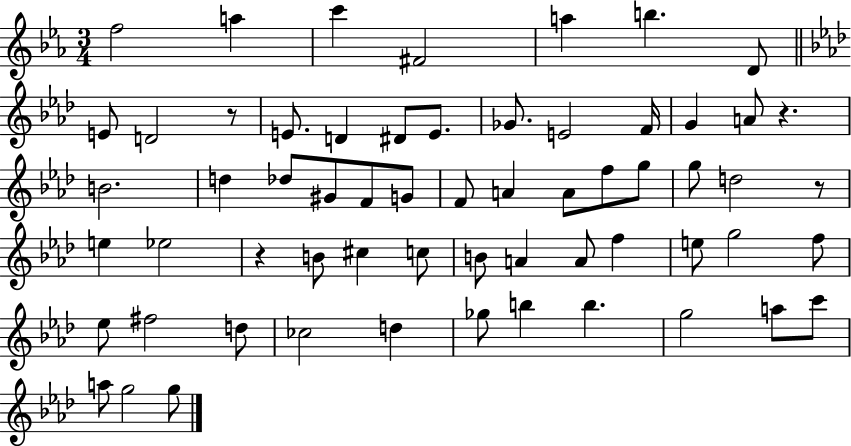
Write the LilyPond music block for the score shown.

{
  \clef treble
  \numericTimeSignature
  \time 3/4
  \key ees \major
  f''2 a''4 | c'''4 fis'2 | a''4 b''4. d'8 | \bar "||" \break \key aes \major e'8 d'2 r8 | e'8. d'4 dis'8 e'8. | ges'8. e'2 f'16 | g'4 a'8 r4. | \break b'2. | d''4 des''8 gis'8 f'8 g'8 | f'8 a'4 a'8 f''8 g''8 | g''8 d''2 r8 | \break e''4 ees''2 | r4 b'8 cis''4 c''8 | b'8 a'4 a'8 f''4 | e''8 g''2 f''8 | \break ees''8 fis''2 d''8 | ces''2 d''4 | ges''8 b''4 b''4. | g''2 a''8 c'''8 | \break a''8 g''2 g''8 | \bar "|."
}